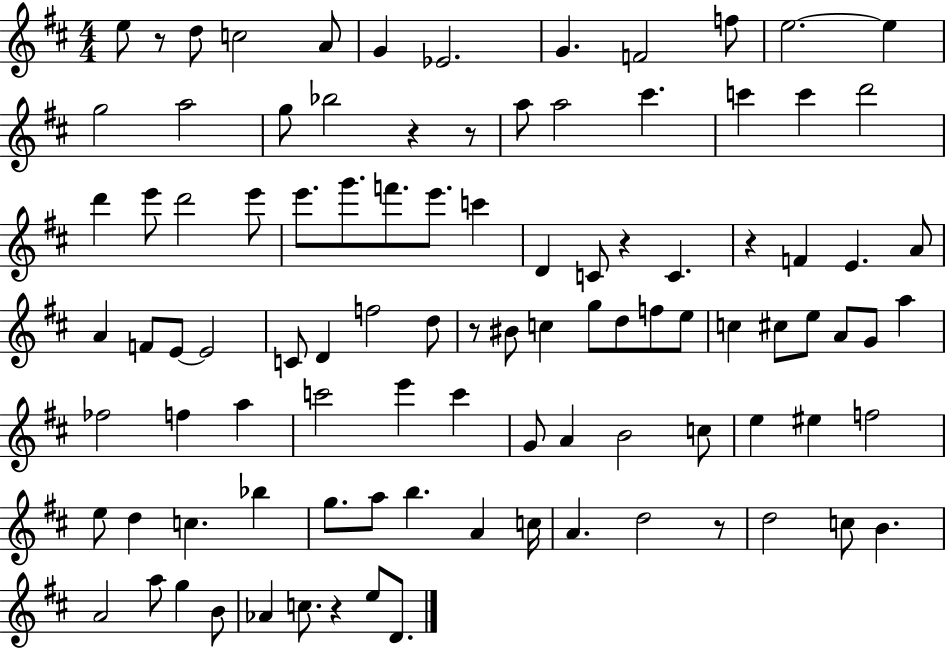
E5/e R/e D5/e C5/h A4/e G4/q Eb4/h. G4/q. F4/h F5/e E5/h. E5/q G5/h A5/h G5/e Bb5/h R/q R/e A5/e A5/h C#6/q. C6/q C6/q D6/h D6/q E6/e D6/h E6/e E6/e. G6/e. F6/e. E6/e. C6/q D4/q C4/e R/q C4/q. R/q F4/q E4/q. A4/e A4/q F4/e E4/e E4/h C4/e D4/q F5/h D5/e R/e B#4/e C5/q G5/e D5/e F5/e E5/e C5/q C#5/e E5/e A4/e G4/e A5/q Fb5/h F5/q A5/q C6/h E6/q C6/q G4/e A4/q B4/h C5/e E5/q E#5/q F5/h E5/e D5/q C5/q. Bb5/q G5/e. A5/e B5/q. A4/q C5/s A4/q. D5/h R/e D5/h C5/e B4/q. A4/h A5/e G5/q B4/e Ab4/q C5/e. R/q E5/e D4/e.